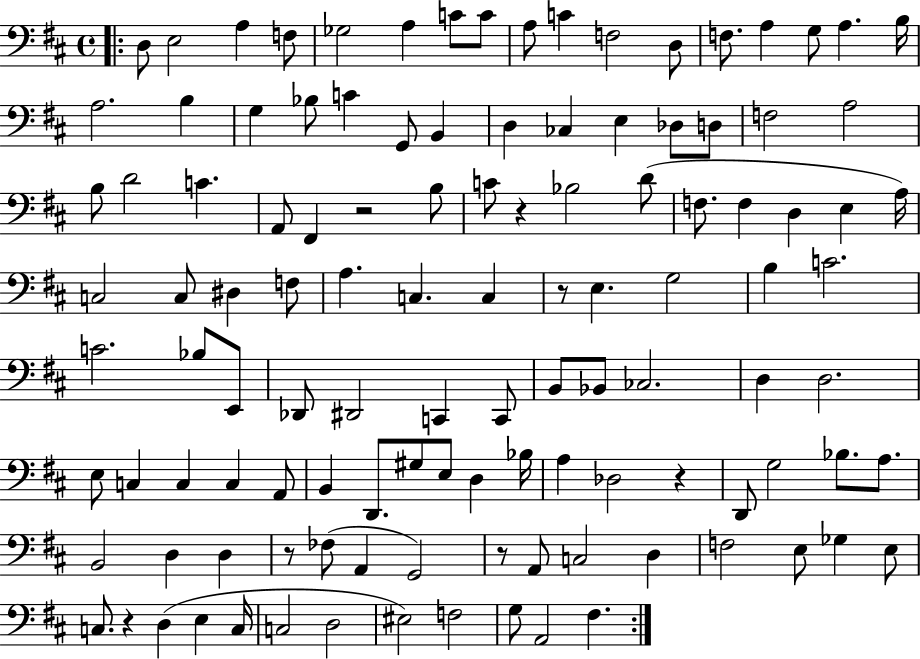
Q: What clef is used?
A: bass